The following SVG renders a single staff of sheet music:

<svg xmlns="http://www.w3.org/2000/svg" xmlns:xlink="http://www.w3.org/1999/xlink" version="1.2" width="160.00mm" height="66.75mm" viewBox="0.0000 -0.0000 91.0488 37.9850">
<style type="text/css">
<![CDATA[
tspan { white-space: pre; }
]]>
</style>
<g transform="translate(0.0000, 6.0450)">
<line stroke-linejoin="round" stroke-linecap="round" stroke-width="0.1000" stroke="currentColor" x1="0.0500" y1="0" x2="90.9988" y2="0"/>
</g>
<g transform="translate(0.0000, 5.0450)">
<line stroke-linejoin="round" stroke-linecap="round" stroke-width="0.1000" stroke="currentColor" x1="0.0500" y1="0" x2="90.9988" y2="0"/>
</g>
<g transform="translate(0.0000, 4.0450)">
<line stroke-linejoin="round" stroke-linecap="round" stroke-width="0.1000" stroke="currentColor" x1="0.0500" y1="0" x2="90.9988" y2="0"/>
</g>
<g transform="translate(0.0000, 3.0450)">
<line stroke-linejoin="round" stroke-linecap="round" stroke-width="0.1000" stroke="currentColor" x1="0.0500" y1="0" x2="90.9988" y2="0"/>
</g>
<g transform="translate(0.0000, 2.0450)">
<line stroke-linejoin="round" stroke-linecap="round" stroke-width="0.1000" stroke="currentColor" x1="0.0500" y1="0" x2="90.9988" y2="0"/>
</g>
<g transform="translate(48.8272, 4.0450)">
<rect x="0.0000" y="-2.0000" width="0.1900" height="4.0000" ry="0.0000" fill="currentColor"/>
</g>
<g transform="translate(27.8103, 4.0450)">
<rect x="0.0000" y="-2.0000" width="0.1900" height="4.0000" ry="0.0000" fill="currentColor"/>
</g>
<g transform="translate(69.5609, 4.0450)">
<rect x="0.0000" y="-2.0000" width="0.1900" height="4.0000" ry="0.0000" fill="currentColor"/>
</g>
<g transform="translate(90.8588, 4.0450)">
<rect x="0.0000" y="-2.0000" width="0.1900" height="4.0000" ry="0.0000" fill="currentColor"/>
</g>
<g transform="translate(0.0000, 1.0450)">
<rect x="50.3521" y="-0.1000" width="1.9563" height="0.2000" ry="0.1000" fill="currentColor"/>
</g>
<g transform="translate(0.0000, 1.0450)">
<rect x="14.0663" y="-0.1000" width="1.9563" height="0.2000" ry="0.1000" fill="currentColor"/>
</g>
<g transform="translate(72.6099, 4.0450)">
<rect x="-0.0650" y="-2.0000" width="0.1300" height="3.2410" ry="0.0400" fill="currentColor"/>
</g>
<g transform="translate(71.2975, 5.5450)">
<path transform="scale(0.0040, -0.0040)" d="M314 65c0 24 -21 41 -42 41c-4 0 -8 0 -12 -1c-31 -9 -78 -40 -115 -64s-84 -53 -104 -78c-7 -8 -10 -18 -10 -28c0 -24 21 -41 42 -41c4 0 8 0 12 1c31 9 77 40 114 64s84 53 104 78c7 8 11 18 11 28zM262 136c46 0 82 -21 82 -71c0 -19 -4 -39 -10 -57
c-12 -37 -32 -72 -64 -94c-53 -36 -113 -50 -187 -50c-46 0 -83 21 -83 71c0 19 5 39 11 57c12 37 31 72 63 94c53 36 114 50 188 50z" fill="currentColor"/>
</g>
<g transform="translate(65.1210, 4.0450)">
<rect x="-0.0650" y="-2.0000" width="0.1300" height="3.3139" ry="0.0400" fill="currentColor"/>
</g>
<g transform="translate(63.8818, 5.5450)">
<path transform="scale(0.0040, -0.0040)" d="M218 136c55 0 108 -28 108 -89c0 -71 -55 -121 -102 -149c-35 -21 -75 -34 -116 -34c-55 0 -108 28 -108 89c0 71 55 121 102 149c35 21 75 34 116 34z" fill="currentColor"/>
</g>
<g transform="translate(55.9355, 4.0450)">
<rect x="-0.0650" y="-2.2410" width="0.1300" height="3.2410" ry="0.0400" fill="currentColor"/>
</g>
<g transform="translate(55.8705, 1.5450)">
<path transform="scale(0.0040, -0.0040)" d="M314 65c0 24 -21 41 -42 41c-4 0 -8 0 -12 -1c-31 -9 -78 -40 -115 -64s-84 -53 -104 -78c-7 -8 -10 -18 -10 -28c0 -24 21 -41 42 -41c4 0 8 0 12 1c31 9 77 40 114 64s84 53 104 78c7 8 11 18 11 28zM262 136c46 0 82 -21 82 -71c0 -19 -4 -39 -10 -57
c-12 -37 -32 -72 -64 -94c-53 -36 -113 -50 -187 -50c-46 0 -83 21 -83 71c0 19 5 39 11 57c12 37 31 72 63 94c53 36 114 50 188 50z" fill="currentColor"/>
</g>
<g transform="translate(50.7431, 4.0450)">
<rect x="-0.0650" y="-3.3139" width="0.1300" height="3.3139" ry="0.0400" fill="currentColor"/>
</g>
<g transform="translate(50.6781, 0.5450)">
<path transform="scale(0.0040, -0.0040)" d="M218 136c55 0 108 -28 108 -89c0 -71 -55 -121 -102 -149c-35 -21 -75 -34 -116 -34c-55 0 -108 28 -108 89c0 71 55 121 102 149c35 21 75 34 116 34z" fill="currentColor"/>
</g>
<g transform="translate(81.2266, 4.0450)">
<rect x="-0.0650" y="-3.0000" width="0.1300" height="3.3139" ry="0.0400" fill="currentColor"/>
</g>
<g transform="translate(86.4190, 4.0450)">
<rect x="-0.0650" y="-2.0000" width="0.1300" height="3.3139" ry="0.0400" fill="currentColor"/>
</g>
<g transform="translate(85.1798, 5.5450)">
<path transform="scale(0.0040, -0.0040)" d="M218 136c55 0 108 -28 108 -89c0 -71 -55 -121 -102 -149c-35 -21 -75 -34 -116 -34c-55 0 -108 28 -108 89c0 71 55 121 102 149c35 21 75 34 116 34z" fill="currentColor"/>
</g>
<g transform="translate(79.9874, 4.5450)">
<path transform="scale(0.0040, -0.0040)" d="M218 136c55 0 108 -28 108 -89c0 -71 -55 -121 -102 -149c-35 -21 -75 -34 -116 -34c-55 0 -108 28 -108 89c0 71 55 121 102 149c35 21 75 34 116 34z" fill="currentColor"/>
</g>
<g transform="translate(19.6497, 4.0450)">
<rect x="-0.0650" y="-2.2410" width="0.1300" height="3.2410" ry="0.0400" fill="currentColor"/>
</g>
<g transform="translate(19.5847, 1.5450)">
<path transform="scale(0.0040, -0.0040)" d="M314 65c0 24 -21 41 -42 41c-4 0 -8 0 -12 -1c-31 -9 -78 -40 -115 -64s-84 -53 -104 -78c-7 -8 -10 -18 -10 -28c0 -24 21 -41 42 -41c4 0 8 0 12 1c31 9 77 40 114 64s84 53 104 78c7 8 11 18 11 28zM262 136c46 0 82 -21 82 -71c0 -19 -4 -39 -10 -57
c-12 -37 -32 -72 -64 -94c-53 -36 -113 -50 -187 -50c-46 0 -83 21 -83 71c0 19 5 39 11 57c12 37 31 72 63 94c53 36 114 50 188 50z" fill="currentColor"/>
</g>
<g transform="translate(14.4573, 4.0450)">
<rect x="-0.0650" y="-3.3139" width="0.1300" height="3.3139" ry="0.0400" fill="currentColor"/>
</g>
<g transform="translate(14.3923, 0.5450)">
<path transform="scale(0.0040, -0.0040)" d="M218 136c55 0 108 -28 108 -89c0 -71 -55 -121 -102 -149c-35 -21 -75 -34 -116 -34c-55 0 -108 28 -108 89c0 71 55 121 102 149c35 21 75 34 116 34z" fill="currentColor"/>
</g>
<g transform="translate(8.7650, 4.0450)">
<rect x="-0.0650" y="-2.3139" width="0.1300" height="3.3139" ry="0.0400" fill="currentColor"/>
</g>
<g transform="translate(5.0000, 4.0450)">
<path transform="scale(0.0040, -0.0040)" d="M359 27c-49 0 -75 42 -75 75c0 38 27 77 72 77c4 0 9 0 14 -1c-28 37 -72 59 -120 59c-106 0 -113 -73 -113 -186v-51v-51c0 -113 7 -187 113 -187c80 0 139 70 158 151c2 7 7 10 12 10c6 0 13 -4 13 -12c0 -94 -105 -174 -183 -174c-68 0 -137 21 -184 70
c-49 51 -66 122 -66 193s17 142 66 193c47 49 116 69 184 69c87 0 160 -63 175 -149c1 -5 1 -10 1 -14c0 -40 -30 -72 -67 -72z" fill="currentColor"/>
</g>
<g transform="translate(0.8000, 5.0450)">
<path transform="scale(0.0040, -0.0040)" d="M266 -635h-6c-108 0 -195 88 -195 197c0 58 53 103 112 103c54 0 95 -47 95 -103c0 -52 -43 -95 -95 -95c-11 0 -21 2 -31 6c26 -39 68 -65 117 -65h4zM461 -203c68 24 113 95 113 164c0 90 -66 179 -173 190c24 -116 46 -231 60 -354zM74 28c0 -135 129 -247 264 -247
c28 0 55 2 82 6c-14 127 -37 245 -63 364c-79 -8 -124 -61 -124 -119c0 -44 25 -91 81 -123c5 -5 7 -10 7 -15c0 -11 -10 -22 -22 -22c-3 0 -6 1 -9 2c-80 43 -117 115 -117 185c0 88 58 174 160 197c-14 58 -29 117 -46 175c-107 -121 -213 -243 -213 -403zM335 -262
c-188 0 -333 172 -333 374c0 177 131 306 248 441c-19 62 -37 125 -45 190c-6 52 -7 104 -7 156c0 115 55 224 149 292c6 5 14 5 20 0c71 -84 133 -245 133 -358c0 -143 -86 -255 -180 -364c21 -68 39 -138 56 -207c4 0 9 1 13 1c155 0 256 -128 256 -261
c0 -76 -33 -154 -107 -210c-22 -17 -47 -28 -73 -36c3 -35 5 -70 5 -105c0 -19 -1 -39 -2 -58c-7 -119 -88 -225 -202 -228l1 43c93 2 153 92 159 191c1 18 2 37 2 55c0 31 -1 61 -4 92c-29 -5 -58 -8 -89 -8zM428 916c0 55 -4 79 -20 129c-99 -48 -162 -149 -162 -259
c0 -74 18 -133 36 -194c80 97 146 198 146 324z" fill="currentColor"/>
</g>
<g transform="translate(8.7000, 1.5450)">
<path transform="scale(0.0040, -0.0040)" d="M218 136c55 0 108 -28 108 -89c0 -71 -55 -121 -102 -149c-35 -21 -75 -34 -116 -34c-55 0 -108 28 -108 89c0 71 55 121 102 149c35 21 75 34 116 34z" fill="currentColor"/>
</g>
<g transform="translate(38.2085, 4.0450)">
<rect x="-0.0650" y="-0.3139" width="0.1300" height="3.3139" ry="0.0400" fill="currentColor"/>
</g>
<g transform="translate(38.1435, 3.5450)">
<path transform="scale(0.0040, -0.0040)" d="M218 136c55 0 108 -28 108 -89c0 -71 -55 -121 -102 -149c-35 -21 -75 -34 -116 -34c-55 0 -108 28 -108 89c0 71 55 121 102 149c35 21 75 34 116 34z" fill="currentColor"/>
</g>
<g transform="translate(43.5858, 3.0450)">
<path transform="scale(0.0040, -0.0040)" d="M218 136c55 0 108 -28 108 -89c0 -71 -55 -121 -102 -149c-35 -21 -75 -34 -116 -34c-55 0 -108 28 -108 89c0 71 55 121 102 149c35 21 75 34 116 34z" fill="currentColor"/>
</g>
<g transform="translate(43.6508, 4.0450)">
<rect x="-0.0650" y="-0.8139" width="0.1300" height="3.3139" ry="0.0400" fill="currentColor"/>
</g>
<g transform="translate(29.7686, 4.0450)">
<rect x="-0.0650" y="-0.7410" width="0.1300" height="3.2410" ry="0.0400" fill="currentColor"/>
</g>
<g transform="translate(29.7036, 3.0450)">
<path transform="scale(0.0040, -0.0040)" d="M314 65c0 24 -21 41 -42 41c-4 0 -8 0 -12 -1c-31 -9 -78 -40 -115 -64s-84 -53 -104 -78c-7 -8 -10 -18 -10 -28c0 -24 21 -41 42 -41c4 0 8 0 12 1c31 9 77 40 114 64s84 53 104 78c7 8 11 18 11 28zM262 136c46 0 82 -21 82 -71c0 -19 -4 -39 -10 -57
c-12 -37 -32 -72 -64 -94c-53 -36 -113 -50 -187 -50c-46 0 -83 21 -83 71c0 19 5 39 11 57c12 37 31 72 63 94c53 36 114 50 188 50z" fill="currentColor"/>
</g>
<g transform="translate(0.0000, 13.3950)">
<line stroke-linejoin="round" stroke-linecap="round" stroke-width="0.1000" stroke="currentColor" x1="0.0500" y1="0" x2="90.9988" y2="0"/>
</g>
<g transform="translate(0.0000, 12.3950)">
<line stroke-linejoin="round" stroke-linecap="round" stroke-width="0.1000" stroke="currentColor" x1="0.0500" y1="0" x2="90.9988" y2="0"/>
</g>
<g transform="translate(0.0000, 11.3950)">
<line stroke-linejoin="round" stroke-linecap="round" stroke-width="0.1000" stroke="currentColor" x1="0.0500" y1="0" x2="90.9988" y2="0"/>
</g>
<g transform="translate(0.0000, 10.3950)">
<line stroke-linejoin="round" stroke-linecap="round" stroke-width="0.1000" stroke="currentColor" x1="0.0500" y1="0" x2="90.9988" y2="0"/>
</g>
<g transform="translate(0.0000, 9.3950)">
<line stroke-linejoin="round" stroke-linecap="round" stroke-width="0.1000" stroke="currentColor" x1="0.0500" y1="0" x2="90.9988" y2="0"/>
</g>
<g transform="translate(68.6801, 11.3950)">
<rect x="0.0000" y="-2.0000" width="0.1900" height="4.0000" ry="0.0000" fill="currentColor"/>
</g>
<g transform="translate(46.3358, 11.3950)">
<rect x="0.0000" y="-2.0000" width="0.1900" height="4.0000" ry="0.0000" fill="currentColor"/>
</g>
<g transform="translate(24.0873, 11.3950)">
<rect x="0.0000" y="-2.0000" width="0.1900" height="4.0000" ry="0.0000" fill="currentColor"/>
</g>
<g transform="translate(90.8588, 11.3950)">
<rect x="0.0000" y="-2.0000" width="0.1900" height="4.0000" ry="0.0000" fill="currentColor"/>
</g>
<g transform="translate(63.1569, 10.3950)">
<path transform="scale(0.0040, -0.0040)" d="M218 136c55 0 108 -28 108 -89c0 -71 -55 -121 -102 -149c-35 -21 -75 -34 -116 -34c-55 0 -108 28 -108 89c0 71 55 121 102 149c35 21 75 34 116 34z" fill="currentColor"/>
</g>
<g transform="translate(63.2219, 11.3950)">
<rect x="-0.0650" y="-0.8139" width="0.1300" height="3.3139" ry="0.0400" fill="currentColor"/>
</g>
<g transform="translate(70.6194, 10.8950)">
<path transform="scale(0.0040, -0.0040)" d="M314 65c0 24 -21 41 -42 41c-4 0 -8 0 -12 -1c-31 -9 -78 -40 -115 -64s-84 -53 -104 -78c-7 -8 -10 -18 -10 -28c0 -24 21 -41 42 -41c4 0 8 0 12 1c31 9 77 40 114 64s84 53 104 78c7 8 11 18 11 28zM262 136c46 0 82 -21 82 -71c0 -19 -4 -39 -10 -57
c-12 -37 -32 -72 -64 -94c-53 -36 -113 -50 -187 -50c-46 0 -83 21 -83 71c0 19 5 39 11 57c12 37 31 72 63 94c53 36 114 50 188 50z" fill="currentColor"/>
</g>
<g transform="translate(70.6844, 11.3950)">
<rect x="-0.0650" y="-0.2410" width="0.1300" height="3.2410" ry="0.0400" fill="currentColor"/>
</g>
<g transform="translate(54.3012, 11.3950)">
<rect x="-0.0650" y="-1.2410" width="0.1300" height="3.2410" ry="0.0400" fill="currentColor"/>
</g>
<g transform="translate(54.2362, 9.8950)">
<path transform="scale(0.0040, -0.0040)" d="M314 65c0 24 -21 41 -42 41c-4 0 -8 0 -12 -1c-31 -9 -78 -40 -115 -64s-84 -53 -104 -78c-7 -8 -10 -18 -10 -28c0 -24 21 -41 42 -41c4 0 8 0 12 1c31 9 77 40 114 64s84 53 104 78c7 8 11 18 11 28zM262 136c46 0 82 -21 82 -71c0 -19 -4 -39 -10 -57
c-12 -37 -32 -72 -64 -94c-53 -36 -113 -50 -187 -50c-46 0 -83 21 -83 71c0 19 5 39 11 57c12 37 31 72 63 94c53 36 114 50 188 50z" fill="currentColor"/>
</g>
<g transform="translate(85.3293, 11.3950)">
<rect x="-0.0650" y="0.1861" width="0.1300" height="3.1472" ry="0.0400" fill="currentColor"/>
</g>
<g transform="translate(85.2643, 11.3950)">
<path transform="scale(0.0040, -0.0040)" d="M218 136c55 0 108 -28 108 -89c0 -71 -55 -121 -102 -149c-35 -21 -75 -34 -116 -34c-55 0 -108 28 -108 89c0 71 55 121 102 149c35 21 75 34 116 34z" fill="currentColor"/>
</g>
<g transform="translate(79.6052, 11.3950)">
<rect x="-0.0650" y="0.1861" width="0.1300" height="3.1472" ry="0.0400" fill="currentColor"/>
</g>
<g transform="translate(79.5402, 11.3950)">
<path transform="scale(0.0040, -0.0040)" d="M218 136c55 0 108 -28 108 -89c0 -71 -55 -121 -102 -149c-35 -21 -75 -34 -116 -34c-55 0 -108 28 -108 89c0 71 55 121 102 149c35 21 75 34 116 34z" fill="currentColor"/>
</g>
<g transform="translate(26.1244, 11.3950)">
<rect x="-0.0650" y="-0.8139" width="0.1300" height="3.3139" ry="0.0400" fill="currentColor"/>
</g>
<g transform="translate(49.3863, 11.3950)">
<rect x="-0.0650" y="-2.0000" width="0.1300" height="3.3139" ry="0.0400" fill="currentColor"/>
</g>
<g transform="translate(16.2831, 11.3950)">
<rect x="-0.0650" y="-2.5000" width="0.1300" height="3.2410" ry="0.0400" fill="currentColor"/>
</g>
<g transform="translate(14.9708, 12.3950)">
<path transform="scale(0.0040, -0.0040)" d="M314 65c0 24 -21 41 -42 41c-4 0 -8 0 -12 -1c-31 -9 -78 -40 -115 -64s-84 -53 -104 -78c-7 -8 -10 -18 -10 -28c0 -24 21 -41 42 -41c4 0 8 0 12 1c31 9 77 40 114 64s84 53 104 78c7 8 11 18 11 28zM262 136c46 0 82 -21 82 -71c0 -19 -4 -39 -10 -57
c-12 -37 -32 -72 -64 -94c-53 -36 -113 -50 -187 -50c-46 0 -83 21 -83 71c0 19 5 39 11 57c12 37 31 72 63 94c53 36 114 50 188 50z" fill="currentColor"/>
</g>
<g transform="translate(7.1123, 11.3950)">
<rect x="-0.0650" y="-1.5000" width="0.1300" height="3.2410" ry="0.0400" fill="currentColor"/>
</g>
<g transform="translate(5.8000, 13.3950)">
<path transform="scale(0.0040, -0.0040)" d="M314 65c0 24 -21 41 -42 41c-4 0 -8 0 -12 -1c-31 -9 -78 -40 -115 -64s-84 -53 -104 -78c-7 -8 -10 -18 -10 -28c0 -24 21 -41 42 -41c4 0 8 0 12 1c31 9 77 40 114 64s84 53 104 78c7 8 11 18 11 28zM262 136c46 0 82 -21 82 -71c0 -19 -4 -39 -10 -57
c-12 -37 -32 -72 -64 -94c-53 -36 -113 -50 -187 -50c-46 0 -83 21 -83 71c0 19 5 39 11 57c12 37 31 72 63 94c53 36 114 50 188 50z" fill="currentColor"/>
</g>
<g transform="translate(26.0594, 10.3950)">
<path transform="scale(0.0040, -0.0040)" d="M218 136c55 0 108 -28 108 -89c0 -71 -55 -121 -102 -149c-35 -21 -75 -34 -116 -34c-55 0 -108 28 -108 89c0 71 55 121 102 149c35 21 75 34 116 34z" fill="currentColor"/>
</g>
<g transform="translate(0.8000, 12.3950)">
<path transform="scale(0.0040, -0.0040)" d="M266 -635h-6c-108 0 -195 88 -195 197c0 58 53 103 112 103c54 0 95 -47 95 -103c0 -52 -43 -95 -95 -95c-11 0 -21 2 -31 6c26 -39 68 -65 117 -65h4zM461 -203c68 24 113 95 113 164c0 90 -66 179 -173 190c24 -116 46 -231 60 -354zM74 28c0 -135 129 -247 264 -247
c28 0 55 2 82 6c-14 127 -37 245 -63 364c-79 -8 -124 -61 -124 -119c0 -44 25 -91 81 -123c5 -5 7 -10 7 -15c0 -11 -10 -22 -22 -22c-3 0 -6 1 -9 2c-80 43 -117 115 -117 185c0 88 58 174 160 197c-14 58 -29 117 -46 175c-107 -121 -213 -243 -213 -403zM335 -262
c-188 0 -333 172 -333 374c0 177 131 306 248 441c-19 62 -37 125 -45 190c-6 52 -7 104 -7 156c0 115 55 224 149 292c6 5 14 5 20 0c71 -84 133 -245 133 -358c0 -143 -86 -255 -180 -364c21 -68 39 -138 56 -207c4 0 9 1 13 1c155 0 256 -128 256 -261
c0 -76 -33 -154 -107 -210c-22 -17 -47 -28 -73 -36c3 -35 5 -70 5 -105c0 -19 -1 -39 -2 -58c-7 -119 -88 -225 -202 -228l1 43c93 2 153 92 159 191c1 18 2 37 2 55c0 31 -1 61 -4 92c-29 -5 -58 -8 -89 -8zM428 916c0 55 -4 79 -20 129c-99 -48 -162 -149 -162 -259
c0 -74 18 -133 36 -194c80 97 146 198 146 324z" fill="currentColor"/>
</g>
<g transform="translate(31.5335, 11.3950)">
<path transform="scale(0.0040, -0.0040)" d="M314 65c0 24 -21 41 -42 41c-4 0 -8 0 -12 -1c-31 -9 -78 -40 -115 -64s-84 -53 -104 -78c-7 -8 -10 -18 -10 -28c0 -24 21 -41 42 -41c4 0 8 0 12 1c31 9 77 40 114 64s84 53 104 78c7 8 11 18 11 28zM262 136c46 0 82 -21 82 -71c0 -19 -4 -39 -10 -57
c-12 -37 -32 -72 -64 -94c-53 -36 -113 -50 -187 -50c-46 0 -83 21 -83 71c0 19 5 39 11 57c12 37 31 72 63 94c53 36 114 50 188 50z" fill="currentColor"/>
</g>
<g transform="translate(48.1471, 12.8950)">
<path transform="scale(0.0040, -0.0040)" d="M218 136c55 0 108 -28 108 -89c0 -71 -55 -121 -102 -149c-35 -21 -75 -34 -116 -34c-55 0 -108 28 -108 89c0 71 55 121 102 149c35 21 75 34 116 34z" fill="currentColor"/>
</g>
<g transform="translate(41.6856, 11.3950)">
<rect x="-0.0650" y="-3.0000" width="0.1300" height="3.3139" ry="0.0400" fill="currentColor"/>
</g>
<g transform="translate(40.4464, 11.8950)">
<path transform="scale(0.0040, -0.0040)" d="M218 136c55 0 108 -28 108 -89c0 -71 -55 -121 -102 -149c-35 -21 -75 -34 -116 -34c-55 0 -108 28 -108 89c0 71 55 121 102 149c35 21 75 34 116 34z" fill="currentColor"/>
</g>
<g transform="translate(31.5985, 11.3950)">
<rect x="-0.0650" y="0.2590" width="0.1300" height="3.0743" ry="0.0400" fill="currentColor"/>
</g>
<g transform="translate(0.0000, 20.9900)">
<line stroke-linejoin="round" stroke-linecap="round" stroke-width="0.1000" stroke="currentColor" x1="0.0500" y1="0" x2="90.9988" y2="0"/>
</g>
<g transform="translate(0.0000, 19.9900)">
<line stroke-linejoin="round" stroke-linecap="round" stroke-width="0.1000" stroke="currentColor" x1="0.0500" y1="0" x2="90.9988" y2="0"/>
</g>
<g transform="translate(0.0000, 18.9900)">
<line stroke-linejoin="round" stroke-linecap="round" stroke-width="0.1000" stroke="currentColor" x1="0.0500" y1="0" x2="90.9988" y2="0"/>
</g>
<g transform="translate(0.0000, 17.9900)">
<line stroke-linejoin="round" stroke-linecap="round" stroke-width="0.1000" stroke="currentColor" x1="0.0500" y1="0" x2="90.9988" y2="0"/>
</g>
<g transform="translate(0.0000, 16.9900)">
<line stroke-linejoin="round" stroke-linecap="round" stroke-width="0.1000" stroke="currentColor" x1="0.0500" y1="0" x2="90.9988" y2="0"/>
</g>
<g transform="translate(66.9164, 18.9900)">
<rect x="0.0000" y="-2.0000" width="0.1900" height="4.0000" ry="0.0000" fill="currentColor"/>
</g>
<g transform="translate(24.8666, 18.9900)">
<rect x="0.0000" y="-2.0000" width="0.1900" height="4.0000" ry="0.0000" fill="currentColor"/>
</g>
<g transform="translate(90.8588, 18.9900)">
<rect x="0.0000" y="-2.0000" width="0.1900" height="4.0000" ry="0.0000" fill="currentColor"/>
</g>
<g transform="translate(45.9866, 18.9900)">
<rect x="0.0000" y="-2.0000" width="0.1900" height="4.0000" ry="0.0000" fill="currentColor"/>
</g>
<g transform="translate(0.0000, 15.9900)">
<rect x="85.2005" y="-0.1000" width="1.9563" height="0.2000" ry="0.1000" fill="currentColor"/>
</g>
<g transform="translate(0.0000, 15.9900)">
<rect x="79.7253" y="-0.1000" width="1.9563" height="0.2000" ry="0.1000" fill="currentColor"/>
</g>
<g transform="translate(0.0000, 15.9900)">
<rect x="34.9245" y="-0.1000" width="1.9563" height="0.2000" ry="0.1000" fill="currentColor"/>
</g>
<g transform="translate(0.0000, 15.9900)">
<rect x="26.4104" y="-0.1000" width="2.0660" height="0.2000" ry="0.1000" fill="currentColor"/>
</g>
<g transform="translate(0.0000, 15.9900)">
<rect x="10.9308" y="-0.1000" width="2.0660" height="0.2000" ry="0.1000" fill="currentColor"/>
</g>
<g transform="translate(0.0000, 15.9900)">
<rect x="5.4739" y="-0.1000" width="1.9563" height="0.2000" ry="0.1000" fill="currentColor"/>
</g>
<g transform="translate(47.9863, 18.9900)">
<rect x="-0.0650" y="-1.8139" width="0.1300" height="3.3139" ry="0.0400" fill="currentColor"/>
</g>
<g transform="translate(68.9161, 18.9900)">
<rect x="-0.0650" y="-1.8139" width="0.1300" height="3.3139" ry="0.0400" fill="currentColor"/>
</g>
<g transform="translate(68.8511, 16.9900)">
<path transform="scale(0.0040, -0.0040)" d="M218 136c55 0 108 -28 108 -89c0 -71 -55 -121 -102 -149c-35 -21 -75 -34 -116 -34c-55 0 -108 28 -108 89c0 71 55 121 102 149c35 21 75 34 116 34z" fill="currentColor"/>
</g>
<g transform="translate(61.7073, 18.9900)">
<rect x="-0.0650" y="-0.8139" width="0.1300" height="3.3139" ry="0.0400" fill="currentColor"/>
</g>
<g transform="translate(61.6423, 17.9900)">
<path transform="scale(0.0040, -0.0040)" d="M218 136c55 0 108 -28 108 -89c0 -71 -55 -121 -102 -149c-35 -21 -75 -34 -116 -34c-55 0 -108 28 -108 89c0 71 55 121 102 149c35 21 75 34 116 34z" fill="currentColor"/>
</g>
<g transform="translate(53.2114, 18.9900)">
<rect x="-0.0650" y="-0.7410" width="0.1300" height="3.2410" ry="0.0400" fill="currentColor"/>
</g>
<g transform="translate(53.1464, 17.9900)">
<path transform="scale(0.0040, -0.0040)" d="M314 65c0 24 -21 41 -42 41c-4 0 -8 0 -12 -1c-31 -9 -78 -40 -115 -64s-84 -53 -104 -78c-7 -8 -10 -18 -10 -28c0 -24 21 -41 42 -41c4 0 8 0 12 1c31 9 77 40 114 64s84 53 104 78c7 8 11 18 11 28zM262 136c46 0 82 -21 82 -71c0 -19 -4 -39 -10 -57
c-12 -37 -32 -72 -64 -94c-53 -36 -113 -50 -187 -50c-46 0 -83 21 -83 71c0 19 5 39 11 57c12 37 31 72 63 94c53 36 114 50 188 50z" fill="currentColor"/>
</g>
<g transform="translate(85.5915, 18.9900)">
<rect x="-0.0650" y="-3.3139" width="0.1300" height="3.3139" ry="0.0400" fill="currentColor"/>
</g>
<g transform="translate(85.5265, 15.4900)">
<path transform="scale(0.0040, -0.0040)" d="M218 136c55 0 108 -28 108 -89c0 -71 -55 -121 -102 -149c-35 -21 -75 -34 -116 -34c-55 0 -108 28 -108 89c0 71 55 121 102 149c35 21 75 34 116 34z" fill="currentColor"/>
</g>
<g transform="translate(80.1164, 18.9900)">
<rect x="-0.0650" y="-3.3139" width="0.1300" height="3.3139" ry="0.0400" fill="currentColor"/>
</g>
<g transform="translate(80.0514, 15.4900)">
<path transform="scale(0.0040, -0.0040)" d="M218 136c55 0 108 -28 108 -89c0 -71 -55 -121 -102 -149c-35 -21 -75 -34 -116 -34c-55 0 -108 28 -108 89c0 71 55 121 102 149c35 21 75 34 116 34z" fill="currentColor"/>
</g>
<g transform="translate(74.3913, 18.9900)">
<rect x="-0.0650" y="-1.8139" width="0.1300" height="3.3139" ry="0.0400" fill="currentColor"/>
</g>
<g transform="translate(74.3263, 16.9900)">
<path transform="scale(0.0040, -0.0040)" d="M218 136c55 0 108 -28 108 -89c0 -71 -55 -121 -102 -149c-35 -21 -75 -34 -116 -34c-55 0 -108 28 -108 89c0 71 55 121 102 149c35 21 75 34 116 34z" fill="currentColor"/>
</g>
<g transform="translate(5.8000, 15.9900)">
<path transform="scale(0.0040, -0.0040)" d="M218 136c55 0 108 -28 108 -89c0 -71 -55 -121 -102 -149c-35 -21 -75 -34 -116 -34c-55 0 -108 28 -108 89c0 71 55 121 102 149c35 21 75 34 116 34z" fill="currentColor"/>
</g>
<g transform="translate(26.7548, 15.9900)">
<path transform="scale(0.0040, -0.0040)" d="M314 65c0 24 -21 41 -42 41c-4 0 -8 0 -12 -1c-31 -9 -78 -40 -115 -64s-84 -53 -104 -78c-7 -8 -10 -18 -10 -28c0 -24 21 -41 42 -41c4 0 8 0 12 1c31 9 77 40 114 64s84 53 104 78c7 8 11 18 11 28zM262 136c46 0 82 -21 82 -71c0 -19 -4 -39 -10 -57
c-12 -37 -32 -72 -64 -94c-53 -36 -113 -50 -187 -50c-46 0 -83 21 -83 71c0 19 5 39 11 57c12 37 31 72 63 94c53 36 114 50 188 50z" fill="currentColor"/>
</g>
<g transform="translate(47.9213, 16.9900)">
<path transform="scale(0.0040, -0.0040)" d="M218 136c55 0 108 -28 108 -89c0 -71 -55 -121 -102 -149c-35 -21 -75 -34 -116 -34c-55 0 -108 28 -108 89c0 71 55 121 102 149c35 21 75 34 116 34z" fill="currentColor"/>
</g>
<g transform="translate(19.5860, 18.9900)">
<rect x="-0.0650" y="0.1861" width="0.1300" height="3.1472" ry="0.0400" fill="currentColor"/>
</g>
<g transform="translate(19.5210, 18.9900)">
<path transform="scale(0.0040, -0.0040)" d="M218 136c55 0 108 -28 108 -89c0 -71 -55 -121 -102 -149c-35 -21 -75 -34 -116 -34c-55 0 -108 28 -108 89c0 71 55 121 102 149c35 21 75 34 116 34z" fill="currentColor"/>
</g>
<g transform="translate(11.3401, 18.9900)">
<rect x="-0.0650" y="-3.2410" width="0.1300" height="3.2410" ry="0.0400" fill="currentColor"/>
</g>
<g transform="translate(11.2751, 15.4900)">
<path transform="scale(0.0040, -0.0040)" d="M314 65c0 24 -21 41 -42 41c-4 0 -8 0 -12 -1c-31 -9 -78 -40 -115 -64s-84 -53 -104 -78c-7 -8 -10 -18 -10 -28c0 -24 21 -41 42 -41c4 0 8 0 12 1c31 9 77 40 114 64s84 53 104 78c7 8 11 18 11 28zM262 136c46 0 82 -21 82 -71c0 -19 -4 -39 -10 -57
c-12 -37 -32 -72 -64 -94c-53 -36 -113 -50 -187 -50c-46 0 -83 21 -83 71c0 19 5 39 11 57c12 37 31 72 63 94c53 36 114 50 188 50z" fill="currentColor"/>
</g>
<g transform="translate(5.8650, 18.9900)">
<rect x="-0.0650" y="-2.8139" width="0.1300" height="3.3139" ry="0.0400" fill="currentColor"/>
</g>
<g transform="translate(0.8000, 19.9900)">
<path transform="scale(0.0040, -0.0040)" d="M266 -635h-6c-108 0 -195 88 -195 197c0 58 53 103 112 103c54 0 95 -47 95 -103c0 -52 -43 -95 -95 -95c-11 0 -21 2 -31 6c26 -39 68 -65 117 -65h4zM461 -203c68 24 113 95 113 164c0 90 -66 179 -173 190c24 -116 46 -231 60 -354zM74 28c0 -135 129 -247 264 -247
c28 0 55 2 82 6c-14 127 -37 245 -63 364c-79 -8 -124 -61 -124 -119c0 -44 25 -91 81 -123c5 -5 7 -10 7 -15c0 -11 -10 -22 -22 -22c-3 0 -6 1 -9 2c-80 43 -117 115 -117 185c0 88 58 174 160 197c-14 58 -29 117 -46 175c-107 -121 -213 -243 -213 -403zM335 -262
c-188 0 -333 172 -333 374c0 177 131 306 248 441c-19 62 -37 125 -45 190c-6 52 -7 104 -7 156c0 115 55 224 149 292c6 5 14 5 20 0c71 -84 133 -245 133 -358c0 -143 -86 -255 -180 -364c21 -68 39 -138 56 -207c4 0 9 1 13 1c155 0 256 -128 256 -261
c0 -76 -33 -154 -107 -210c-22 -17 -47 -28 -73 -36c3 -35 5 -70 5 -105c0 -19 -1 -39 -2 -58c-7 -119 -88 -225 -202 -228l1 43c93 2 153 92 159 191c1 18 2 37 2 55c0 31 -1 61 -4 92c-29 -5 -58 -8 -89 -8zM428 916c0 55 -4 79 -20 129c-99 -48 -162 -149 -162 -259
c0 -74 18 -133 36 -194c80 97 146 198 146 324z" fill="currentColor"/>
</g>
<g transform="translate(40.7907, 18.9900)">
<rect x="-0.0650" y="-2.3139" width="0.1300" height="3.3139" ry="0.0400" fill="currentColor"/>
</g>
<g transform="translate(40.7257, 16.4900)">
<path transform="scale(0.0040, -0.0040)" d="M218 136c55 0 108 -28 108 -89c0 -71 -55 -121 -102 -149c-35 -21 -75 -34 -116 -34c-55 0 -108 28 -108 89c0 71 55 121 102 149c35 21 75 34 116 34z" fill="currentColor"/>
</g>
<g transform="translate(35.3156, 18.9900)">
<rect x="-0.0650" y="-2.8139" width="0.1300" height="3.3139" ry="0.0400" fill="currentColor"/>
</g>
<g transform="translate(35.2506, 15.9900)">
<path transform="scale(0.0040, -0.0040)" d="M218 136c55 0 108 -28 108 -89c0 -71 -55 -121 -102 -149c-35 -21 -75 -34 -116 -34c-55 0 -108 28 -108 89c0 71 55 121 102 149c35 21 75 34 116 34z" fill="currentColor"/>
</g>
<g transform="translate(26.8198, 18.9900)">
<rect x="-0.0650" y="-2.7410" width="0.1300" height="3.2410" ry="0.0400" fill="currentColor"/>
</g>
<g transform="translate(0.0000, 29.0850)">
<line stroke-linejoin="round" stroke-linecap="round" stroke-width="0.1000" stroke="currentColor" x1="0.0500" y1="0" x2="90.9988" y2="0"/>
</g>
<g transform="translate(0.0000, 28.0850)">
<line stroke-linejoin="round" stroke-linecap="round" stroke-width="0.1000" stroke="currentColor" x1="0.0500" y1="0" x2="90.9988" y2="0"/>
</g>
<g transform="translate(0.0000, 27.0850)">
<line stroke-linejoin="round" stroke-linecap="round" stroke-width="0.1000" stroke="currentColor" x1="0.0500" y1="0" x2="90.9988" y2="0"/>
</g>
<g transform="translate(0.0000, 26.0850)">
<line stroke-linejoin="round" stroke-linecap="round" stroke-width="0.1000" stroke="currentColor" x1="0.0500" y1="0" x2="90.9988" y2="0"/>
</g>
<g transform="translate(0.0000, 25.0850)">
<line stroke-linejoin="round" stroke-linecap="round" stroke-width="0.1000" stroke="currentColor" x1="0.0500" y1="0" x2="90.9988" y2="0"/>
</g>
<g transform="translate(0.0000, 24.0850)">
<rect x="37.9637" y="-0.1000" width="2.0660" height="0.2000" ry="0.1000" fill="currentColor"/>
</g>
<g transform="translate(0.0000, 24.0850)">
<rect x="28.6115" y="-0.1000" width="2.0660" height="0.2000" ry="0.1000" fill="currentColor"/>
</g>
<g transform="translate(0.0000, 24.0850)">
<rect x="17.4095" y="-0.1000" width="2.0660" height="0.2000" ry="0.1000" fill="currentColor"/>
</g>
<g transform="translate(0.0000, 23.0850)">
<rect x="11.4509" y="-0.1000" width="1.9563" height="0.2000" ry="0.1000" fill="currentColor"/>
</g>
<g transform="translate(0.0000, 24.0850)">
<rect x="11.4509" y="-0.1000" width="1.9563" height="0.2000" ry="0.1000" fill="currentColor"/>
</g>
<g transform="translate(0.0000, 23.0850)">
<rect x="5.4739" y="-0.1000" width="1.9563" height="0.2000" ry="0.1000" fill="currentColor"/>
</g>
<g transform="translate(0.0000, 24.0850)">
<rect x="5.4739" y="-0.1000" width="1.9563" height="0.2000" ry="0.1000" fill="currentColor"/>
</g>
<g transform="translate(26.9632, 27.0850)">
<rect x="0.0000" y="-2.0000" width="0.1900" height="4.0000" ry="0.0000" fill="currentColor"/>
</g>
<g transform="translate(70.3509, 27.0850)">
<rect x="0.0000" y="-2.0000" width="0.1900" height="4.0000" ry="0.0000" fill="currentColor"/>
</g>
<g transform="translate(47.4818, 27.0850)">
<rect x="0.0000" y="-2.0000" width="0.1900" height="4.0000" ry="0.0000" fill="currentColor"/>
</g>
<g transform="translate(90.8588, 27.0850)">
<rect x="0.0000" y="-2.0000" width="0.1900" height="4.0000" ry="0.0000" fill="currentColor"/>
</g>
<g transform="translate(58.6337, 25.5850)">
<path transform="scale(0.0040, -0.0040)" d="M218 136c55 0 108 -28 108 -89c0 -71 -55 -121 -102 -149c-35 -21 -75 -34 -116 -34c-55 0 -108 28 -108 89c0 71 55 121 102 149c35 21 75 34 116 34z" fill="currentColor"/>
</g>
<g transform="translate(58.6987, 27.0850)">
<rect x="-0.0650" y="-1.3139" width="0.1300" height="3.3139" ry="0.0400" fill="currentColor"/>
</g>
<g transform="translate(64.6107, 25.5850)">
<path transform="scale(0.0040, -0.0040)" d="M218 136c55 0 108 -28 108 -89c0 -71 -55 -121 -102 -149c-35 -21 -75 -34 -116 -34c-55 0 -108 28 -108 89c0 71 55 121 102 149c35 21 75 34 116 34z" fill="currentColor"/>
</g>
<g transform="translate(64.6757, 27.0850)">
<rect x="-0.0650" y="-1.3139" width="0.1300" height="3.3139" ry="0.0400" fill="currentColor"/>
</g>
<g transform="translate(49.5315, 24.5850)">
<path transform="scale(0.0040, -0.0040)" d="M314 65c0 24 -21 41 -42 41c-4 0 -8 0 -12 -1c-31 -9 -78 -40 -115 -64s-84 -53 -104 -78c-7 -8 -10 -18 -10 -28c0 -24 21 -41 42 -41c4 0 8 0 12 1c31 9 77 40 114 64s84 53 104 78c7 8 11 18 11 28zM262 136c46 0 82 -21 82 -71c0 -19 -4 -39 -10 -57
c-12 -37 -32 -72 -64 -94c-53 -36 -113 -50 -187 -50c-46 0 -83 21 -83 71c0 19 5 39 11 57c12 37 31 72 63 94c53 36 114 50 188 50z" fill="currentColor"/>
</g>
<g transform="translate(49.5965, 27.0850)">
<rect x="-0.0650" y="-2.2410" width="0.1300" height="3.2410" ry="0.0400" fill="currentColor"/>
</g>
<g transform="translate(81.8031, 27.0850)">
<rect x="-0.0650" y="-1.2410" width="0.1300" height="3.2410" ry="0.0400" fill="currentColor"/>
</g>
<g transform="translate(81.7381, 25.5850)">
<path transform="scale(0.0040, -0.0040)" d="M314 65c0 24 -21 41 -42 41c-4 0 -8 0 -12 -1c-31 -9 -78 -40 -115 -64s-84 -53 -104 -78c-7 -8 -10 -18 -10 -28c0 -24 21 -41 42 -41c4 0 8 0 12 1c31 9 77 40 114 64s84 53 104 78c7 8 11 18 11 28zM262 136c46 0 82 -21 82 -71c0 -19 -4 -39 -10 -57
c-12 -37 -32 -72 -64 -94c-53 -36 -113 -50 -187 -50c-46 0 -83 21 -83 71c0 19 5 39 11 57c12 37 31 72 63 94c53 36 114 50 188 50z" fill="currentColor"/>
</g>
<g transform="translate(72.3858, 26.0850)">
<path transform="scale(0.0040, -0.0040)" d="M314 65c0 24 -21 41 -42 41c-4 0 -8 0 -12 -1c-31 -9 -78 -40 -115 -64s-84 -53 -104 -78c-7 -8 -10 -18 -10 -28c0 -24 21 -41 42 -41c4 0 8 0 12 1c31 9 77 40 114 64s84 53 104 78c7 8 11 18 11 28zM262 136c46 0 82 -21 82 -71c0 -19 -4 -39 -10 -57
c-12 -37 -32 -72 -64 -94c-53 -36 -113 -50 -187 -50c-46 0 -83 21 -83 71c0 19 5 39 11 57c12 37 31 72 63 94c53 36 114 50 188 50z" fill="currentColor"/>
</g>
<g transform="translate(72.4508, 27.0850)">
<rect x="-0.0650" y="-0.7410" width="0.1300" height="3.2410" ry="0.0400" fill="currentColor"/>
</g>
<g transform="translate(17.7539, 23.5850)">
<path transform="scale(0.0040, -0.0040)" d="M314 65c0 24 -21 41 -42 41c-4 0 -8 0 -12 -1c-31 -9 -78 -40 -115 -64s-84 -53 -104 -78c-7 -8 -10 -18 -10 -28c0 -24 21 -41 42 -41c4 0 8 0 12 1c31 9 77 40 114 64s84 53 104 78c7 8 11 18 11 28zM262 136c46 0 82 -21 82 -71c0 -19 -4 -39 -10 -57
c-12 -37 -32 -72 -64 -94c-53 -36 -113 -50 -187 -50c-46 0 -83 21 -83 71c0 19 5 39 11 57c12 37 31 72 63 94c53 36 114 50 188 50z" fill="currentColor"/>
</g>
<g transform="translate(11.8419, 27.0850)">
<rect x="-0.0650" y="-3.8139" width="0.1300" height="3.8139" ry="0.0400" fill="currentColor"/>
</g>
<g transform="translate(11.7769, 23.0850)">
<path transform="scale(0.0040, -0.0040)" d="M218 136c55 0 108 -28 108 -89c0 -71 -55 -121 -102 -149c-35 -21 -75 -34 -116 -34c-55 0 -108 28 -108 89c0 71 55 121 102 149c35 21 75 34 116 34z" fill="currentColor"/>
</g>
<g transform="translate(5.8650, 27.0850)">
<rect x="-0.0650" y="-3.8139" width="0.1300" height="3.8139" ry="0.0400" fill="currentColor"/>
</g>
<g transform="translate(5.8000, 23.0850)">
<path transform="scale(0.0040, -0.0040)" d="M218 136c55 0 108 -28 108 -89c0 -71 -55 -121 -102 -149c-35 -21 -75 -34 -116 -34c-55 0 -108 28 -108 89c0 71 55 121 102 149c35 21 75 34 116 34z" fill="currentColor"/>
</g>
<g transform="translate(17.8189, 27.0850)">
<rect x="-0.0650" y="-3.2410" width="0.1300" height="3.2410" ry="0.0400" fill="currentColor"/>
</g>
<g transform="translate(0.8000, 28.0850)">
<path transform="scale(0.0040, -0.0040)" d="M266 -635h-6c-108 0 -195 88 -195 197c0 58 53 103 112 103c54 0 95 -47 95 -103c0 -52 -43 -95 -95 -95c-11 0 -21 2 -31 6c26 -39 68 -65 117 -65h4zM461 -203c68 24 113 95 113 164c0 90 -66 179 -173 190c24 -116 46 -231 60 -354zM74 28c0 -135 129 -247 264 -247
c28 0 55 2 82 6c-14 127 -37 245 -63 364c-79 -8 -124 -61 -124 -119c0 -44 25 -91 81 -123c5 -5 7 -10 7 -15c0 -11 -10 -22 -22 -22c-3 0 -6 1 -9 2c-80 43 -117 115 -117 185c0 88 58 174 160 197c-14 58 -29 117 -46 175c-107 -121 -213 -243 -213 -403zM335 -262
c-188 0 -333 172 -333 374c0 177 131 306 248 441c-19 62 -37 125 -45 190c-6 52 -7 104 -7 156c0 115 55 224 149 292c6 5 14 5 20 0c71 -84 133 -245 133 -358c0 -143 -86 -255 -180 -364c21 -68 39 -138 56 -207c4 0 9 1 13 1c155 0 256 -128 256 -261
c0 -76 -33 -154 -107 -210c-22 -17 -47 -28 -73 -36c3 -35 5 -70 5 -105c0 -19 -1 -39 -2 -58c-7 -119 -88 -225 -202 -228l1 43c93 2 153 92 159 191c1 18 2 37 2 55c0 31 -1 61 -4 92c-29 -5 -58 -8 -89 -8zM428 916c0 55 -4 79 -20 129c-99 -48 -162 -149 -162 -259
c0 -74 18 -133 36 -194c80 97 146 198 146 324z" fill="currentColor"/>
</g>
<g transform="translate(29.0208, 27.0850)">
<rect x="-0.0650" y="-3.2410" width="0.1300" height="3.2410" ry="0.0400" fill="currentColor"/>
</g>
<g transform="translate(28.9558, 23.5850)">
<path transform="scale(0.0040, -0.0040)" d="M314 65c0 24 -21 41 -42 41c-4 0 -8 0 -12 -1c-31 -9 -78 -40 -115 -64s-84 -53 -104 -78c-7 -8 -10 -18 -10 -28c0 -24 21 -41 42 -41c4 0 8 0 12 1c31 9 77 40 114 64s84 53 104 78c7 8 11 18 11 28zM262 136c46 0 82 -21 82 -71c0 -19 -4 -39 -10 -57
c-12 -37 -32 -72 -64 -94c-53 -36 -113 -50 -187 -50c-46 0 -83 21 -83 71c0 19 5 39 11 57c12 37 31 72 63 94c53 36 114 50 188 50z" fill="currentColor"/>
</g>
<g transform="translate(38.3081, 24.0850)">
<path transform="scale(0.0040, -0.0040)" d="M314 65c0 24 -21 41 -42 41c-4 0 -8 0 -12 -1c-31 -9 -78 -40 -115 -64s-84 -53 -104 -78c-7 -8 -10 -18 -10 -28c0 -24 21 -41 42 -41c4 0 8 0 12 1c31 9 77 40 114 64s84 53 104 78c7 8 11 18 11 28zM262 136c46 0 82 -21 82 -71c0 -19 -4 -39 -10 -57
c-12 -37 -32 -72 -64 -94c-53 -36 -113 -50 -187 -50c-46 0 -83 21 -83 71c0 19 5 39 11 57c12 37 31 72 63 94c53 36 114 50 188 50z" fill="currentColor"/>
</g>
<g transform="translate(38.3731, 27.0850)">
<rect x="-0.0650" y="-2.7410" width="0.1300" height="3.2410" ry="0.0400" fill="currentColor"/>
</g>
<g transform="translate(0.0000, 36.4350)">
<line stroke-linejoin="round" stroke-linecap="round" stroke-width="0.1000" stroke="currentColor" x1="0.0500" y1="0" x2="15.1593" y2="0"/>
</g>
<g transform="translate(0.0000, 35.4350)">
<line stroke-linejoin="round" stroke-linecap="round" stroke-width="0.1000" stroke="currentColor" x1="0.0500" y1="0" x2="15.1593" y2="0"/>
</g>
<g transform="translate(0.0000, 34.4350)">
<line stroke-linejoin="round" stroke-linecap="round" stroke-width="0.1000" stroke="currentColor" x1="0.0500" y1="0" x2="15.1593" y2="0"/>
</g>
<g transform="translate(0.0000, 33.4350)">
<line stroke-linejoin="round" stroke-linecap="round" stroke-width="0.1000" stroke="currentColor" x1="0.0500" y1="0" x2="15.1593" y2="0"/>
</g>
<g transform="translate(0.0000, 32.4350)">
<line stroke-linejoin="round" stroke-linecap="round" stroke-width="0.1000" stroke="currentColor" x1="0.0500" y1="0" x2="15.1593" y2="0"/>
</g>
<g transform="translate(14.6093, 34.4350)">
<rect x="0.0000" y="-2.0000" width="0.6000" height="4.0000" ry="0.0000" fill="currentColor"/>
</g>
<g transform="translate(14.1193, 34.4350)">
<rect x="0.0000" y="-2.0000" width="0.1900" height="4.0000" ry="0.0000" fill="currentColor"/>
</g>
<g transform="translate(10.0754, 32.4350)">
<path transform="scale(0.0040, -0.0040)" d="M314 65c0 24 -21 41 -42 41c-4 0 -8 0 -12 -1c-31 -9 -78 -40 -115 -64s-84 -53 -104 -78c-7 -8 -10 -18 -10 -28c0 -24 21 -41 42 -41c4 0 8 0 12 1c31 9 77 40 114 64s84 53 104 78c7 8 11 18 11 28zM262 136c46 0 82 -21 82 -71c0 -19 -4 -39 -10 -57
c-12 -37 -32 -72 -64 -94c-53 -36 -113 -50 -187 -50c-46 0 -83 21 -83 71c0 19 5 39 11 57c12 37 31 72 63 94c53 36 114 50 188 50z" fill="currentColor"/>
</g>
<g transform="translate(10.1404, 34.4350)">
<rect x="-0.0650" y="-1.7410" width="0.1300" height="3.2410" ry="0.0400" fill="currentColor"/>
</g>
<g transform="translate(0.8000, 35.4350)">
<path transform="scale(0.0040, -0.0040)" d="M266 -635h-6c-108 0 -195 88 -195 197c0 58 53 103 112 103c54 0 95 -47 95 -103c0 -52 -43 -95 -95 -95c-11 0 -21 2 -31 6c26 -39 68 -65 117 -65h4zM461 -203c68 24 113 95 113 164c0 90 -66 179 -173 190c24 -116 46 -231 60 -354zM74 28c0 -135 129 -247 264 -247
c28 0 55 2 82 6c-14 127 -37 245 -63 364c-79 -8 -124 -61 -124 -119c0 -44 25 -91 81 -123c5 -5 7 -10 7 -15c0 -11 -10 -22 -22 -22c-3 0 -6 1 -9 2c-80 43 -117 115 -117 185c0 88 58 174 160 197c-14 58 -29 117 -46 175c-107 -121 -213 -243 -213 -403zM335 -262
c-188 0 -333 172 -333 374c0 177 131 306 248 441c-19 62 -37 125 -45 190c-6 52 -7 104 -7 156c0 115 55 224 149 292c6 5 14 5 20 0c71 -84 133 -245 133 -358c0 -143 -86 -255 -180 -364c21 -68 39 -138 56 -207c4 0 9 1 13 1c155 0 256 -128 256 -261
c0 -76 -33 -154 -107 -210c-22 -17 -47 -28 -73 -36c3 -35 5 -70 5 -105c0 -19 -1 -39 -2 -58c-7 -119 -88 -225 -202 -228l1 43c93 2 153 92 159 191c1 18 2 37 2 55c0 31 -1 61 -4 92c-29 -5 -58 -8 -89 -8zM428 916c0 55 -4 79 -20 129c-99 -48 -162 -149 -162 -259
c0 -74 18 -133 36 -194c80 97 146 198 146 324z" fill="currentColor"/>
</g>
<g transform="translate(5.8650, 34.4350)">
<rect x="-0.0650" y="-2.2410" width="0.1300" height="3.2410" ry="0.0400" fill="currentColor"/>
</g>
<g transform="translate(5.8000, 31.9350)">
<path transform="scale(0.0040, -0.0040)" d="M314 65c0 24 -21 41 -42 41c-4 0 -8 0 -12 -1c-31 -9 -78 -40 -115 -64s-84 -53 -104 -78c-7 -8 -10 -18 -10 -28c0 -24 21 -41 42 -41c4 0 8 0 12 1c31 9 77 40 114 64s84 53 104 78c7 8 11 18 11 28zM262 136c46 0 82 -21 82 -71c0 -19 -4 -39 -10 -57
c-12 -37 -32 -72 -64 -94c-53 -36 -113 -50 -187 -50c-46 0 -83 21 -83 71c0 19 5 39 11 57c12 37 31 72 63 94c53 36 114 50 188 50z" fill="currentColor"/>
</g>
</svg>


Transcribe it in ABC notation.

X:1
T:
M:C
L:1/8
K:C
g2 b2 g4 | d4 c2 d2 | b2 g4 F2 | F4 A2 F2 |
E4 G4 | d2 B4 A2 | F2 e4 d2 | c4 B2 B2 |
a2 b4 B2 | a4 a2 g2 | f2 d4 d2 | f2 f2 b2 b2 |
c'2 c'2 b4 | b4 a4 | g4 e2 e2 | d4 e4 |
g4 f4 |]